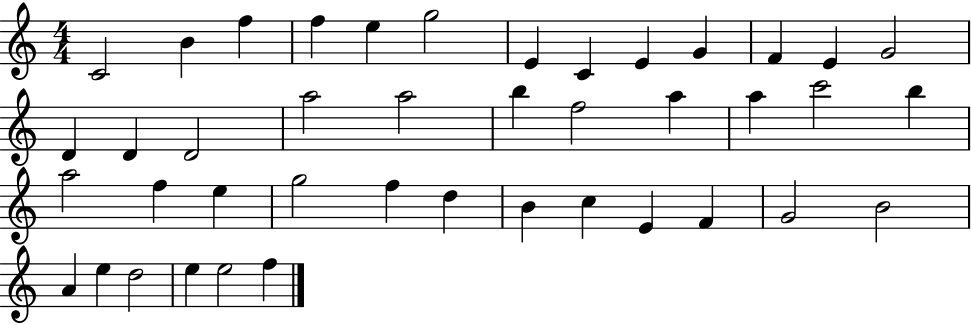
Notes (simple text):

C4/h B4/q F5/q F5/q E5/q G5/h E4/q C4/q E4/q G4/q F4/q E4/q G4/h D4/q D4/q D4/h A5/h A5/h B5/q F5/h A5/q A5/q C6/h B5/q A5/h F5/q E5/q G5/h F5/q D5/q B4/q C5/q E4/q F4/q G4/h B4/h A4/q E5/q D5/h E5/q E5/h F5/q